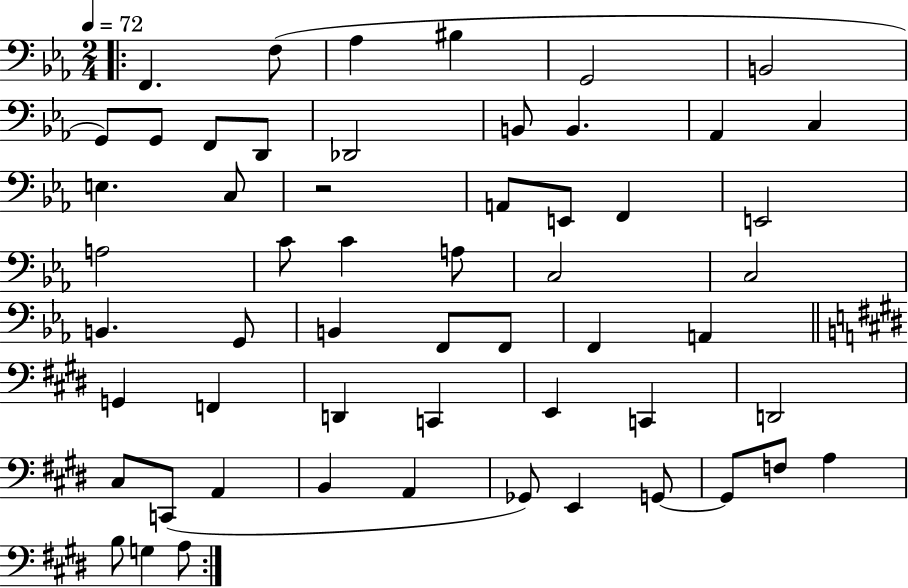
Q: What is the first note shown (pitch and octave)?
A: F2